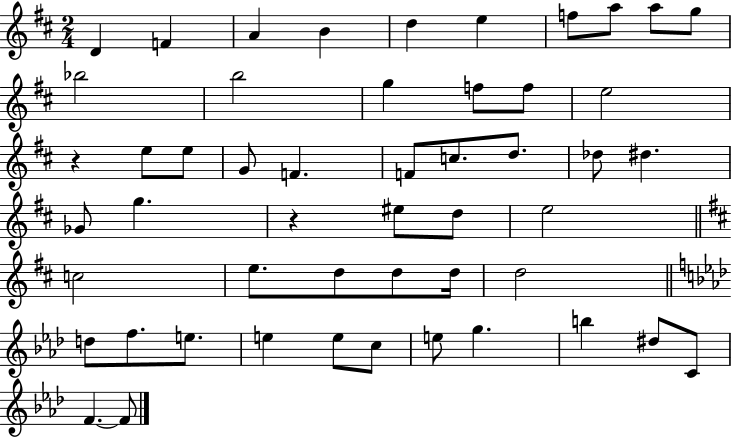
{
  \clef treble
  \numericTimeSignature
  \time 2/4
  \key d \major
  d'4 f'4 | a'4 b'4 | d''4 e''4 | f''8 a''8 a''8 g''8 | \break bes''2 | b''2 | g''4 f''8 f''8 | e''2 | \break r4 e''8 e''8 | g'8 f'4. | f'8 c''8. d''8. | des''8 dis''4. | \break ges'8 g''4. | r4 eis''8 d''8 | e''2 | \bar "||" \break \key d \major c''2 | e''8. d''8 d''8 d''16 | d''2 | \bar "||" \break \key aes \major d''8 f''8. e''8. | e''4 e''8 c''8 | e''8 g''4. | b''4 dis''8 c'8 | \break f'4.~ f'8 | \bar "|."
}